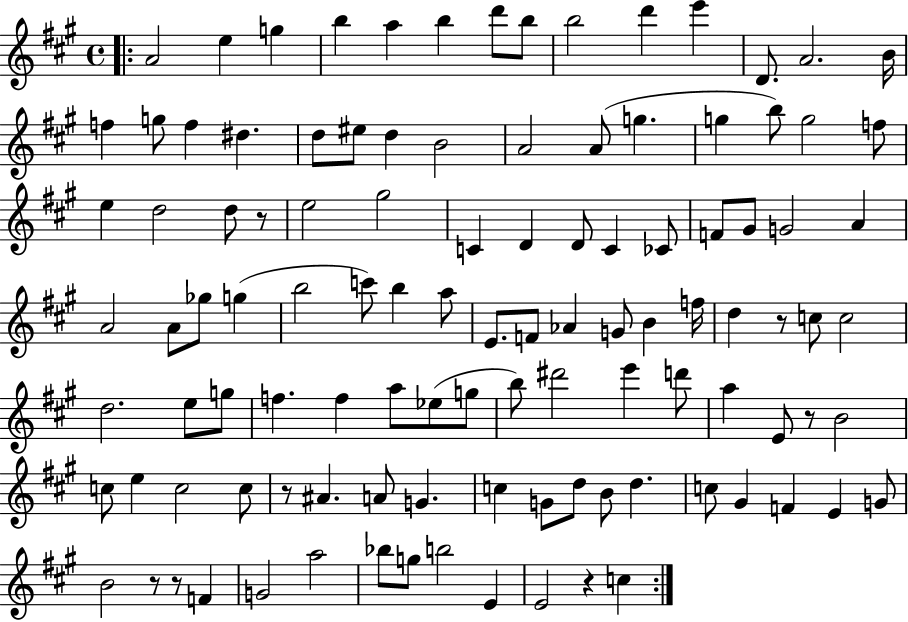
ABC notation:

X:1
T:
M:C
L:1/8
K:A
|: A4 e2 =g2 | b2 a2 b2 d' b | b4 d'2 e'2 | D3/2 A6 B/2 |
=f2 =g =f2 ^d3 | d ^e d2 B4 | A4 (A =g3 | =g2 b) =g4 =f |
e2 d4 d z | e4 g4 | =C2 D2 D =C2 _C | =F G =G4 A2 |
A4 A _g (=g2 | b4 =c') b2 a | E3/2 =F _A2 =G B2 =f/2 | d2 z =c =c4 |
d6 e =g | =f3 =f2 a (_e =g | b) ^d'4 e'2 =d' | a2 E z B4 |
=c e2 =c4 =c | z ^A3 =A =G3 | =c2 =G d B d3 | =c G2 =F2 E2 =G |
B4 z z =F2 | =G4 a4 | _b =g =b4 E2 | E4 z2 =c2 :|